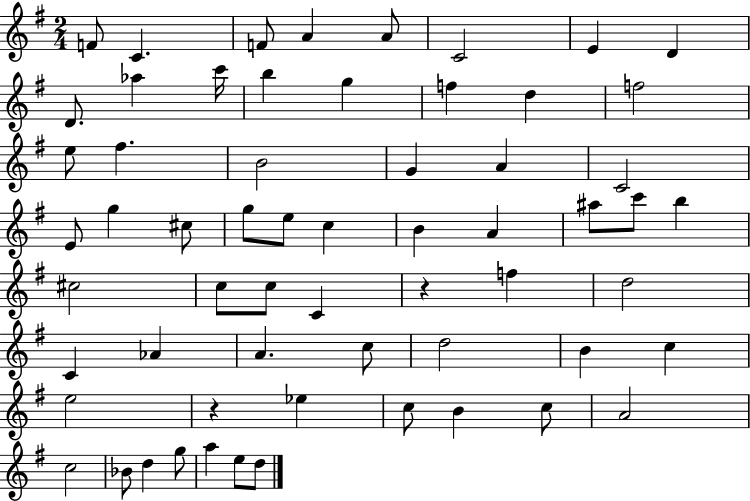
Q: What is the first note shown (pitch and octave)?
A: F4